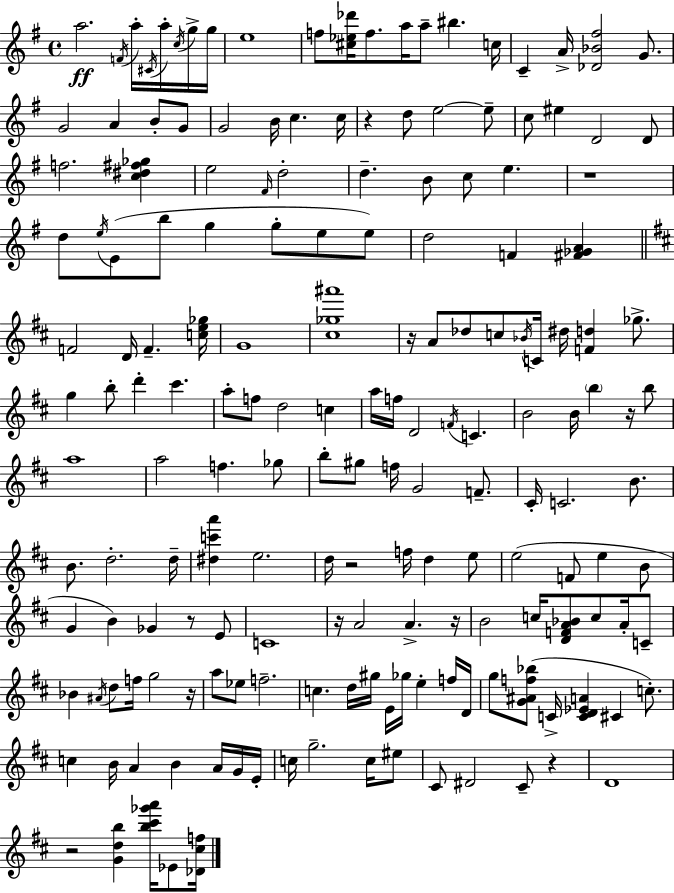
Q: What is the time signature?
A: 4/4